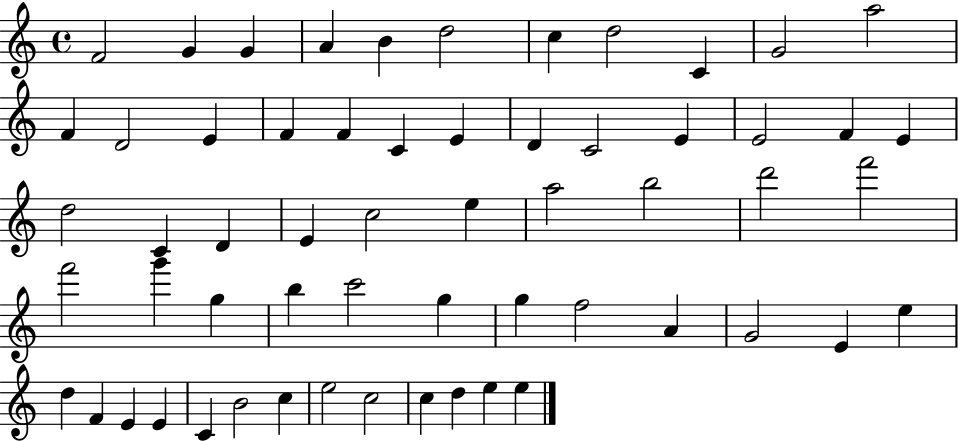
F4/h G4/q G4/q A4/q B4/q D5/h C5/q D5/h C4/q G4/h A5/h F4/q D4/h E4/q F4/q F4/q C4/q E4/q D4/q C4/h E4/q E4/h F4/q E4/q D5/h C4/q D4/q E4/q C5/h E5/q A5/h B5/h D6/h F6/h F6/h G6/q G5/q B5/q C6/h G5/q G5/q F5/h A4/q G4/h E4/q E5/q D5/q F4/q E4/q E4/q C4/q B4/h C5/q E5/h C5/h C5/q D5/q E5/q E5/q